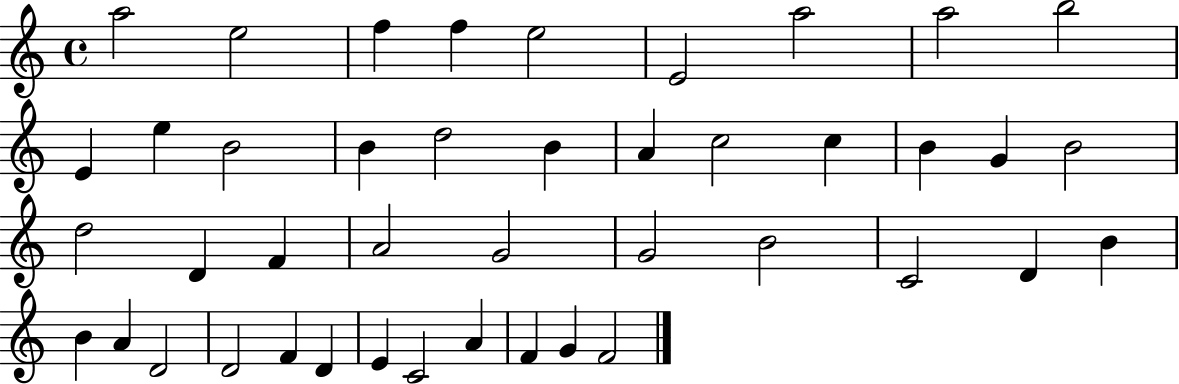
X:1
T:
M:C
L:1/8
K:C
a4 e4 | f2 f2 e4 | E4 a4 | a4 b4 |
E2 e2 B4 | B2 d4 B2 | A2 c4 c2 | B2 G2 B4 |
d4 D2 F2 | A4 G4 | G4 B4 | C4 D2 B2 |
B2 A2 D4 | D4 F2 D2 | E2 C4 A2 | F2 G2 F4 |]